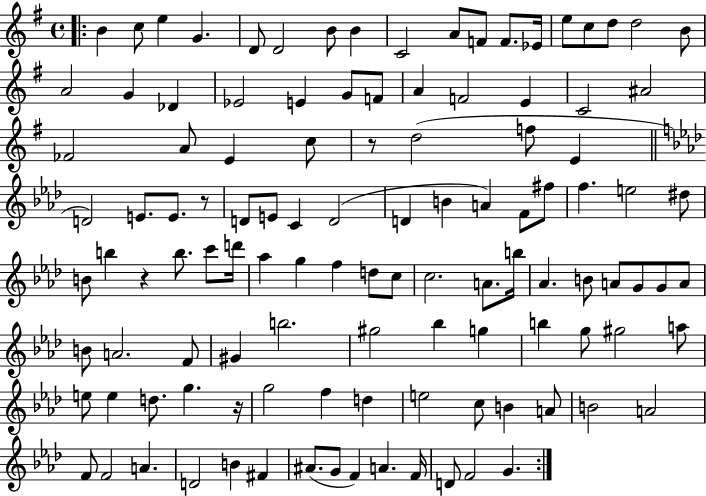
X:1
T:
M:C
L:1/8
K:G
|: B2 c e2 G3 | D D4 B B2 | C4 A =F =F3/2 _E/2 | e c d d4 B |
A4 G2 _D2 | _E4 =E2 G =F | A2 =F4 E2 | C4 ^A4 |
_F4 A E2 c | z (d4 =f E2 ||
K:Ab
=D4) =E3/2 =E3/2 z | =D =E C2 (=D4 | =D2 =B2 =A2) F ^f | f3 =e4 ^d |
=B =b2 z2 =b3/2 c' =d'/2 | a2 g2 f2 =d c | c6 =A3/2 =b/2 | A3 =B =A G G =A |
=B =A6 F | ^G2 =b6 | ^g4 b2 =g2 | =b2 g ^g4 =a |
=e =e2 =d3/2 g3 z/2 | g4 f2 =d2 | =e4 c =B2 =A | =B4 =A4 |
F F4 =A3 | =D4 =B2 ^F2 | (^A3/2 G F2) =A3 F/2 | =D F4 G3 :|